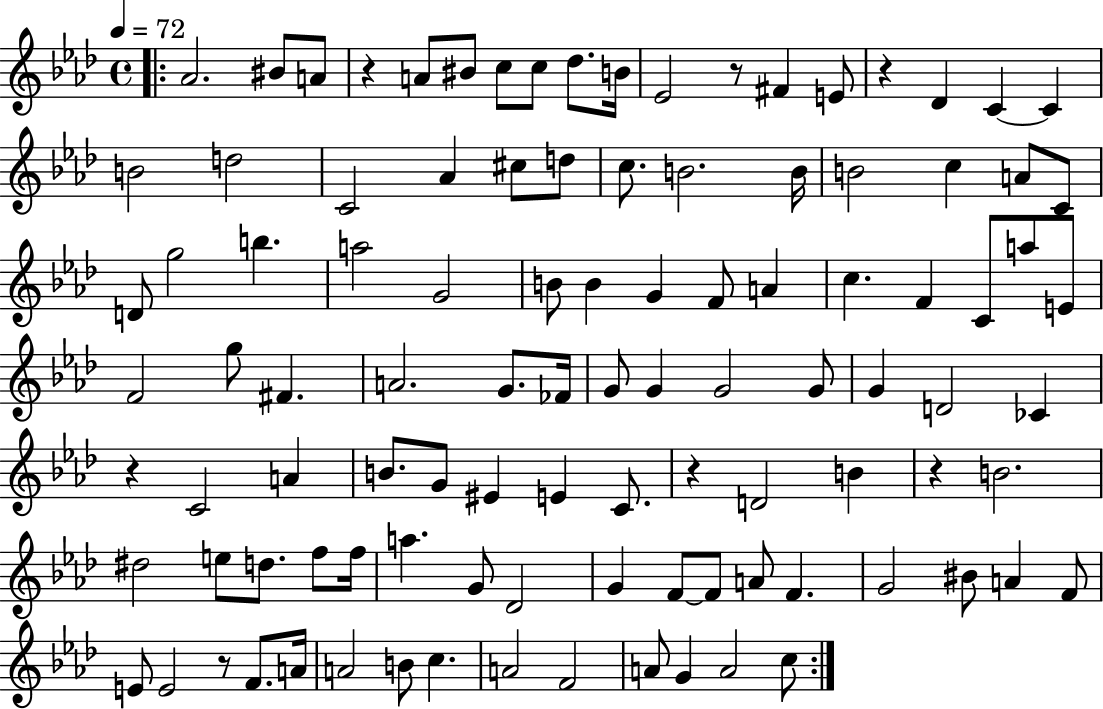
Ab4/h. B#4/e A4/e R/q A4/e B#4/e C5/e C5/e Db5/e. B4/s Eb4/h R/e F#4/q E4/e R/q Db4/q C4/q C4/q B4/h D5/h C4/h Ab4/q C#5/e D5/e C5/e. B4/h. B4/s B4/h C5/q A4/e C4/e D4/e G5/h B5/q. A5/h G4/h B4/e B4/q G4/q F4/e A4/q C5/q. F4/q C4/e A5/e E4/e F4/h G5/e F#4/q. A4/h. G4/e. Fb4/s G4/e G4/q G4/h G4/e G4/q D4/h Cb4/q R/q C4/h A4/q B4/e. G4/e E#4/q E4/q C4/e. R/q D4/h B4/q R/q B4/h. D#5/h E5/e D5/e. F5/e F5/s A5/q. G4/e Db4/h G4/q F4/e F4/e A4/e F4/q. G4/h B#4/e A4/q F4/e E4/e E4/h R/e F4/e. A4/s A4/h B4/e C5/q. A4/h F4/h A4/e G4/q A4/h C5/e